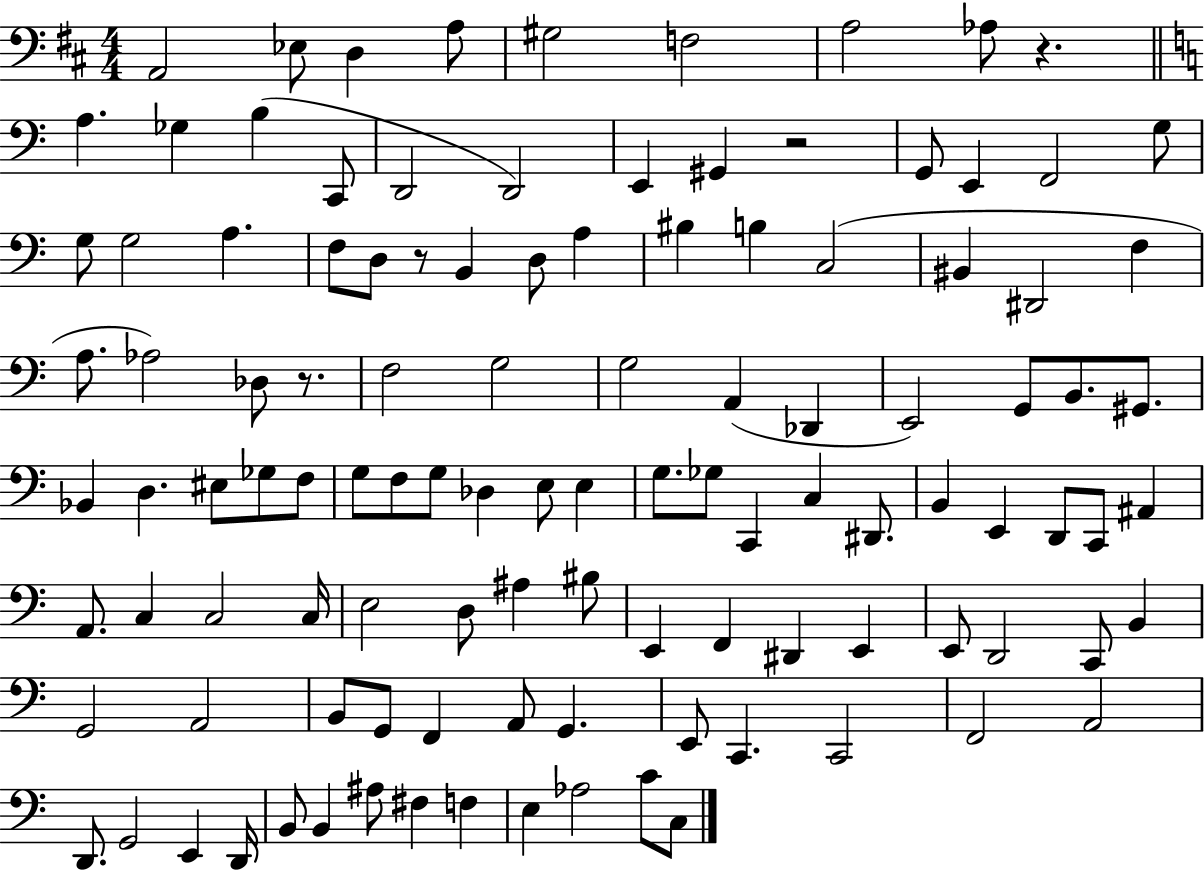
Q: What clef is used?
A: bass